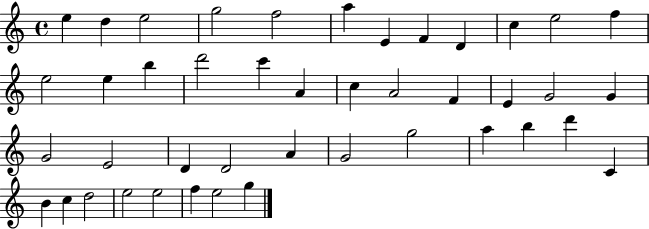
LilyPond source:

{
  \clef treble
  \time 4/4
  \defaultTimeSignature
  \key c \major
  e''4 d''4 e''2 | g''2 f''2 | a''4 e'4 f'4 d'4 | c''4 e''2 f''4 | \break e''2 e''4 b''4 | d'''2 c'''4 a'4 | c''4 a'2 f'4 | e'4 g'2 g'4 | \break g'2 e'2 | d'4 d'2 a'4 | g'2 g''2 | a''4 b''4 d'''4 c'4 | \break b'4 c''4 d''2 | e''2 e''2 | f''4 e''2 g''4 | \bar "|."
}